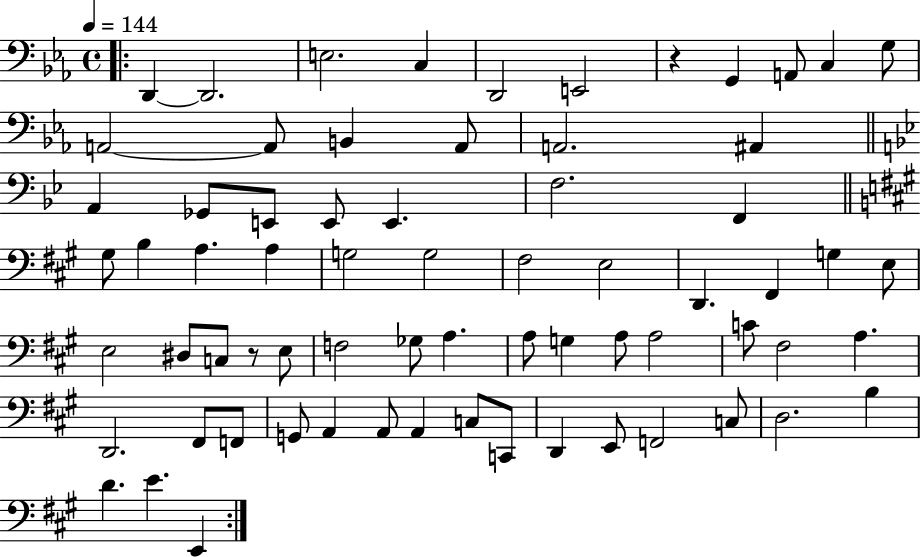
{
  \clef bass
  \time 4/4
  \defaultTimeSignature
  \key ees \major
  \tempo 4 = 144
  \repeat volta 2 { \bar ".|:" d,4~ d,2. | e2. c4 | d,2 e,2 | r4 g,4 a,8 c4 g8 | \break a,2~ a,8 b,4 a,8 | a,2. ais,4 | \bar "||" \break \key g \minor a,4 ges,8 e,8 e,8 e,4. | f2. f,4 | \bar "||" \break \key a \major gis8 b4 a4. a4 | g2 g2 | fis2 e2 | d,4. fis,4 g4 e8 | \break e2 dis8 c8 r8 e8 | f2 ges8 a4. | a8 g4 a8 a2 | c'8 fis2 a4. | \break d,2. fis,8 f,8 | g,8 a,4 a,8 a,4 c8 c,8 | d,4 e,8 f,2 c8 | d2. b4 | \break d'4. e'4. e,4 | }
}